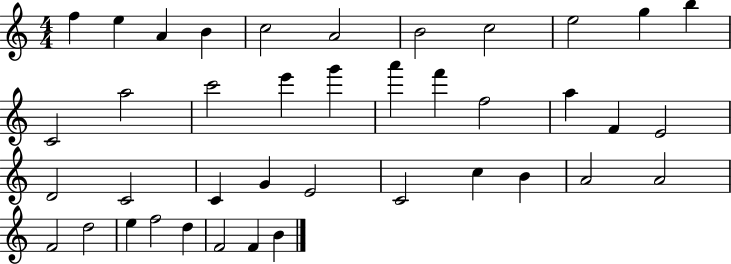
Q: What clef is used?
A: treble